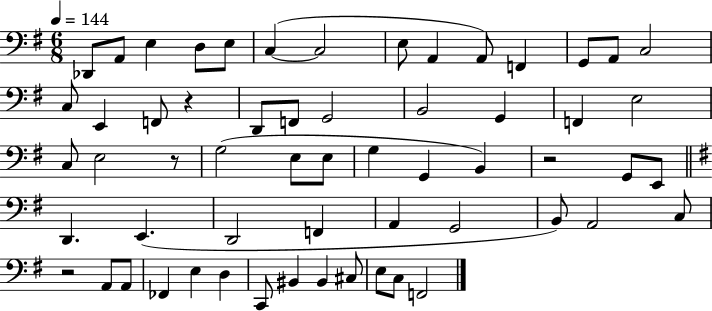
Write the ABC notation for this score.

X:1
T:
M:6/8
L:1/8
Q:1/4=144
K:G clef=bass
_D,, A,, E,2 =D, E, | (C,2- C,4 | E, A,,2 A,,) =F,,2 | G,, A,, C,4 |
C, E,,2 =F,, z2 | D,, =F,, G,,4 | B,,4 G,,2 | =F,,2 E,4 |
C, E,4 z | (G,4 E, E, | G,2 G,,2 B,,2) | z4 G,, E,, ||
K:Em clef=bass
D,,3 (E,,3 | D,,4 =F,,2 | A,,2 G,,4 | B,,) A,,4 C, |
z4 A,, A,, | _F,,2 E,2 D,2 | C,, ^B,,2 ^B,,2 ^C, | E, C, =F,,4 |]